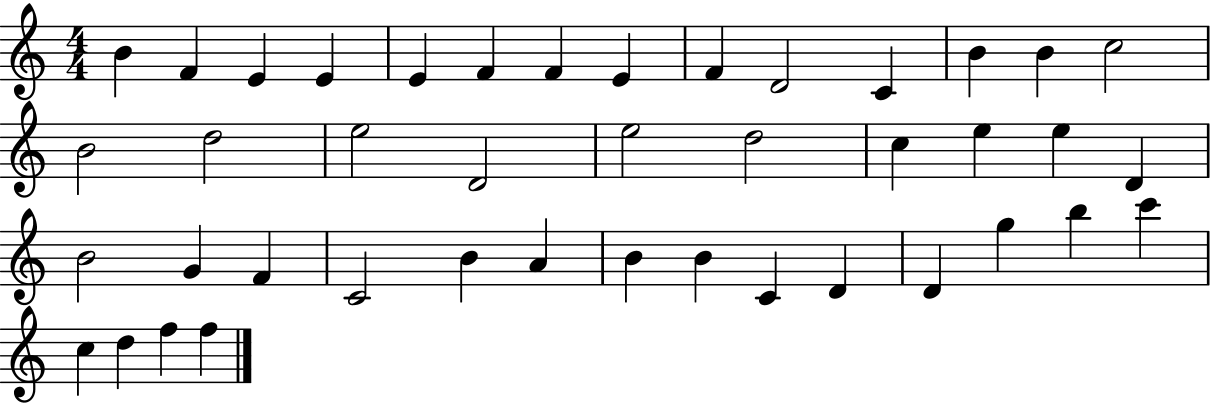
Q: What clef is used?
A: treble